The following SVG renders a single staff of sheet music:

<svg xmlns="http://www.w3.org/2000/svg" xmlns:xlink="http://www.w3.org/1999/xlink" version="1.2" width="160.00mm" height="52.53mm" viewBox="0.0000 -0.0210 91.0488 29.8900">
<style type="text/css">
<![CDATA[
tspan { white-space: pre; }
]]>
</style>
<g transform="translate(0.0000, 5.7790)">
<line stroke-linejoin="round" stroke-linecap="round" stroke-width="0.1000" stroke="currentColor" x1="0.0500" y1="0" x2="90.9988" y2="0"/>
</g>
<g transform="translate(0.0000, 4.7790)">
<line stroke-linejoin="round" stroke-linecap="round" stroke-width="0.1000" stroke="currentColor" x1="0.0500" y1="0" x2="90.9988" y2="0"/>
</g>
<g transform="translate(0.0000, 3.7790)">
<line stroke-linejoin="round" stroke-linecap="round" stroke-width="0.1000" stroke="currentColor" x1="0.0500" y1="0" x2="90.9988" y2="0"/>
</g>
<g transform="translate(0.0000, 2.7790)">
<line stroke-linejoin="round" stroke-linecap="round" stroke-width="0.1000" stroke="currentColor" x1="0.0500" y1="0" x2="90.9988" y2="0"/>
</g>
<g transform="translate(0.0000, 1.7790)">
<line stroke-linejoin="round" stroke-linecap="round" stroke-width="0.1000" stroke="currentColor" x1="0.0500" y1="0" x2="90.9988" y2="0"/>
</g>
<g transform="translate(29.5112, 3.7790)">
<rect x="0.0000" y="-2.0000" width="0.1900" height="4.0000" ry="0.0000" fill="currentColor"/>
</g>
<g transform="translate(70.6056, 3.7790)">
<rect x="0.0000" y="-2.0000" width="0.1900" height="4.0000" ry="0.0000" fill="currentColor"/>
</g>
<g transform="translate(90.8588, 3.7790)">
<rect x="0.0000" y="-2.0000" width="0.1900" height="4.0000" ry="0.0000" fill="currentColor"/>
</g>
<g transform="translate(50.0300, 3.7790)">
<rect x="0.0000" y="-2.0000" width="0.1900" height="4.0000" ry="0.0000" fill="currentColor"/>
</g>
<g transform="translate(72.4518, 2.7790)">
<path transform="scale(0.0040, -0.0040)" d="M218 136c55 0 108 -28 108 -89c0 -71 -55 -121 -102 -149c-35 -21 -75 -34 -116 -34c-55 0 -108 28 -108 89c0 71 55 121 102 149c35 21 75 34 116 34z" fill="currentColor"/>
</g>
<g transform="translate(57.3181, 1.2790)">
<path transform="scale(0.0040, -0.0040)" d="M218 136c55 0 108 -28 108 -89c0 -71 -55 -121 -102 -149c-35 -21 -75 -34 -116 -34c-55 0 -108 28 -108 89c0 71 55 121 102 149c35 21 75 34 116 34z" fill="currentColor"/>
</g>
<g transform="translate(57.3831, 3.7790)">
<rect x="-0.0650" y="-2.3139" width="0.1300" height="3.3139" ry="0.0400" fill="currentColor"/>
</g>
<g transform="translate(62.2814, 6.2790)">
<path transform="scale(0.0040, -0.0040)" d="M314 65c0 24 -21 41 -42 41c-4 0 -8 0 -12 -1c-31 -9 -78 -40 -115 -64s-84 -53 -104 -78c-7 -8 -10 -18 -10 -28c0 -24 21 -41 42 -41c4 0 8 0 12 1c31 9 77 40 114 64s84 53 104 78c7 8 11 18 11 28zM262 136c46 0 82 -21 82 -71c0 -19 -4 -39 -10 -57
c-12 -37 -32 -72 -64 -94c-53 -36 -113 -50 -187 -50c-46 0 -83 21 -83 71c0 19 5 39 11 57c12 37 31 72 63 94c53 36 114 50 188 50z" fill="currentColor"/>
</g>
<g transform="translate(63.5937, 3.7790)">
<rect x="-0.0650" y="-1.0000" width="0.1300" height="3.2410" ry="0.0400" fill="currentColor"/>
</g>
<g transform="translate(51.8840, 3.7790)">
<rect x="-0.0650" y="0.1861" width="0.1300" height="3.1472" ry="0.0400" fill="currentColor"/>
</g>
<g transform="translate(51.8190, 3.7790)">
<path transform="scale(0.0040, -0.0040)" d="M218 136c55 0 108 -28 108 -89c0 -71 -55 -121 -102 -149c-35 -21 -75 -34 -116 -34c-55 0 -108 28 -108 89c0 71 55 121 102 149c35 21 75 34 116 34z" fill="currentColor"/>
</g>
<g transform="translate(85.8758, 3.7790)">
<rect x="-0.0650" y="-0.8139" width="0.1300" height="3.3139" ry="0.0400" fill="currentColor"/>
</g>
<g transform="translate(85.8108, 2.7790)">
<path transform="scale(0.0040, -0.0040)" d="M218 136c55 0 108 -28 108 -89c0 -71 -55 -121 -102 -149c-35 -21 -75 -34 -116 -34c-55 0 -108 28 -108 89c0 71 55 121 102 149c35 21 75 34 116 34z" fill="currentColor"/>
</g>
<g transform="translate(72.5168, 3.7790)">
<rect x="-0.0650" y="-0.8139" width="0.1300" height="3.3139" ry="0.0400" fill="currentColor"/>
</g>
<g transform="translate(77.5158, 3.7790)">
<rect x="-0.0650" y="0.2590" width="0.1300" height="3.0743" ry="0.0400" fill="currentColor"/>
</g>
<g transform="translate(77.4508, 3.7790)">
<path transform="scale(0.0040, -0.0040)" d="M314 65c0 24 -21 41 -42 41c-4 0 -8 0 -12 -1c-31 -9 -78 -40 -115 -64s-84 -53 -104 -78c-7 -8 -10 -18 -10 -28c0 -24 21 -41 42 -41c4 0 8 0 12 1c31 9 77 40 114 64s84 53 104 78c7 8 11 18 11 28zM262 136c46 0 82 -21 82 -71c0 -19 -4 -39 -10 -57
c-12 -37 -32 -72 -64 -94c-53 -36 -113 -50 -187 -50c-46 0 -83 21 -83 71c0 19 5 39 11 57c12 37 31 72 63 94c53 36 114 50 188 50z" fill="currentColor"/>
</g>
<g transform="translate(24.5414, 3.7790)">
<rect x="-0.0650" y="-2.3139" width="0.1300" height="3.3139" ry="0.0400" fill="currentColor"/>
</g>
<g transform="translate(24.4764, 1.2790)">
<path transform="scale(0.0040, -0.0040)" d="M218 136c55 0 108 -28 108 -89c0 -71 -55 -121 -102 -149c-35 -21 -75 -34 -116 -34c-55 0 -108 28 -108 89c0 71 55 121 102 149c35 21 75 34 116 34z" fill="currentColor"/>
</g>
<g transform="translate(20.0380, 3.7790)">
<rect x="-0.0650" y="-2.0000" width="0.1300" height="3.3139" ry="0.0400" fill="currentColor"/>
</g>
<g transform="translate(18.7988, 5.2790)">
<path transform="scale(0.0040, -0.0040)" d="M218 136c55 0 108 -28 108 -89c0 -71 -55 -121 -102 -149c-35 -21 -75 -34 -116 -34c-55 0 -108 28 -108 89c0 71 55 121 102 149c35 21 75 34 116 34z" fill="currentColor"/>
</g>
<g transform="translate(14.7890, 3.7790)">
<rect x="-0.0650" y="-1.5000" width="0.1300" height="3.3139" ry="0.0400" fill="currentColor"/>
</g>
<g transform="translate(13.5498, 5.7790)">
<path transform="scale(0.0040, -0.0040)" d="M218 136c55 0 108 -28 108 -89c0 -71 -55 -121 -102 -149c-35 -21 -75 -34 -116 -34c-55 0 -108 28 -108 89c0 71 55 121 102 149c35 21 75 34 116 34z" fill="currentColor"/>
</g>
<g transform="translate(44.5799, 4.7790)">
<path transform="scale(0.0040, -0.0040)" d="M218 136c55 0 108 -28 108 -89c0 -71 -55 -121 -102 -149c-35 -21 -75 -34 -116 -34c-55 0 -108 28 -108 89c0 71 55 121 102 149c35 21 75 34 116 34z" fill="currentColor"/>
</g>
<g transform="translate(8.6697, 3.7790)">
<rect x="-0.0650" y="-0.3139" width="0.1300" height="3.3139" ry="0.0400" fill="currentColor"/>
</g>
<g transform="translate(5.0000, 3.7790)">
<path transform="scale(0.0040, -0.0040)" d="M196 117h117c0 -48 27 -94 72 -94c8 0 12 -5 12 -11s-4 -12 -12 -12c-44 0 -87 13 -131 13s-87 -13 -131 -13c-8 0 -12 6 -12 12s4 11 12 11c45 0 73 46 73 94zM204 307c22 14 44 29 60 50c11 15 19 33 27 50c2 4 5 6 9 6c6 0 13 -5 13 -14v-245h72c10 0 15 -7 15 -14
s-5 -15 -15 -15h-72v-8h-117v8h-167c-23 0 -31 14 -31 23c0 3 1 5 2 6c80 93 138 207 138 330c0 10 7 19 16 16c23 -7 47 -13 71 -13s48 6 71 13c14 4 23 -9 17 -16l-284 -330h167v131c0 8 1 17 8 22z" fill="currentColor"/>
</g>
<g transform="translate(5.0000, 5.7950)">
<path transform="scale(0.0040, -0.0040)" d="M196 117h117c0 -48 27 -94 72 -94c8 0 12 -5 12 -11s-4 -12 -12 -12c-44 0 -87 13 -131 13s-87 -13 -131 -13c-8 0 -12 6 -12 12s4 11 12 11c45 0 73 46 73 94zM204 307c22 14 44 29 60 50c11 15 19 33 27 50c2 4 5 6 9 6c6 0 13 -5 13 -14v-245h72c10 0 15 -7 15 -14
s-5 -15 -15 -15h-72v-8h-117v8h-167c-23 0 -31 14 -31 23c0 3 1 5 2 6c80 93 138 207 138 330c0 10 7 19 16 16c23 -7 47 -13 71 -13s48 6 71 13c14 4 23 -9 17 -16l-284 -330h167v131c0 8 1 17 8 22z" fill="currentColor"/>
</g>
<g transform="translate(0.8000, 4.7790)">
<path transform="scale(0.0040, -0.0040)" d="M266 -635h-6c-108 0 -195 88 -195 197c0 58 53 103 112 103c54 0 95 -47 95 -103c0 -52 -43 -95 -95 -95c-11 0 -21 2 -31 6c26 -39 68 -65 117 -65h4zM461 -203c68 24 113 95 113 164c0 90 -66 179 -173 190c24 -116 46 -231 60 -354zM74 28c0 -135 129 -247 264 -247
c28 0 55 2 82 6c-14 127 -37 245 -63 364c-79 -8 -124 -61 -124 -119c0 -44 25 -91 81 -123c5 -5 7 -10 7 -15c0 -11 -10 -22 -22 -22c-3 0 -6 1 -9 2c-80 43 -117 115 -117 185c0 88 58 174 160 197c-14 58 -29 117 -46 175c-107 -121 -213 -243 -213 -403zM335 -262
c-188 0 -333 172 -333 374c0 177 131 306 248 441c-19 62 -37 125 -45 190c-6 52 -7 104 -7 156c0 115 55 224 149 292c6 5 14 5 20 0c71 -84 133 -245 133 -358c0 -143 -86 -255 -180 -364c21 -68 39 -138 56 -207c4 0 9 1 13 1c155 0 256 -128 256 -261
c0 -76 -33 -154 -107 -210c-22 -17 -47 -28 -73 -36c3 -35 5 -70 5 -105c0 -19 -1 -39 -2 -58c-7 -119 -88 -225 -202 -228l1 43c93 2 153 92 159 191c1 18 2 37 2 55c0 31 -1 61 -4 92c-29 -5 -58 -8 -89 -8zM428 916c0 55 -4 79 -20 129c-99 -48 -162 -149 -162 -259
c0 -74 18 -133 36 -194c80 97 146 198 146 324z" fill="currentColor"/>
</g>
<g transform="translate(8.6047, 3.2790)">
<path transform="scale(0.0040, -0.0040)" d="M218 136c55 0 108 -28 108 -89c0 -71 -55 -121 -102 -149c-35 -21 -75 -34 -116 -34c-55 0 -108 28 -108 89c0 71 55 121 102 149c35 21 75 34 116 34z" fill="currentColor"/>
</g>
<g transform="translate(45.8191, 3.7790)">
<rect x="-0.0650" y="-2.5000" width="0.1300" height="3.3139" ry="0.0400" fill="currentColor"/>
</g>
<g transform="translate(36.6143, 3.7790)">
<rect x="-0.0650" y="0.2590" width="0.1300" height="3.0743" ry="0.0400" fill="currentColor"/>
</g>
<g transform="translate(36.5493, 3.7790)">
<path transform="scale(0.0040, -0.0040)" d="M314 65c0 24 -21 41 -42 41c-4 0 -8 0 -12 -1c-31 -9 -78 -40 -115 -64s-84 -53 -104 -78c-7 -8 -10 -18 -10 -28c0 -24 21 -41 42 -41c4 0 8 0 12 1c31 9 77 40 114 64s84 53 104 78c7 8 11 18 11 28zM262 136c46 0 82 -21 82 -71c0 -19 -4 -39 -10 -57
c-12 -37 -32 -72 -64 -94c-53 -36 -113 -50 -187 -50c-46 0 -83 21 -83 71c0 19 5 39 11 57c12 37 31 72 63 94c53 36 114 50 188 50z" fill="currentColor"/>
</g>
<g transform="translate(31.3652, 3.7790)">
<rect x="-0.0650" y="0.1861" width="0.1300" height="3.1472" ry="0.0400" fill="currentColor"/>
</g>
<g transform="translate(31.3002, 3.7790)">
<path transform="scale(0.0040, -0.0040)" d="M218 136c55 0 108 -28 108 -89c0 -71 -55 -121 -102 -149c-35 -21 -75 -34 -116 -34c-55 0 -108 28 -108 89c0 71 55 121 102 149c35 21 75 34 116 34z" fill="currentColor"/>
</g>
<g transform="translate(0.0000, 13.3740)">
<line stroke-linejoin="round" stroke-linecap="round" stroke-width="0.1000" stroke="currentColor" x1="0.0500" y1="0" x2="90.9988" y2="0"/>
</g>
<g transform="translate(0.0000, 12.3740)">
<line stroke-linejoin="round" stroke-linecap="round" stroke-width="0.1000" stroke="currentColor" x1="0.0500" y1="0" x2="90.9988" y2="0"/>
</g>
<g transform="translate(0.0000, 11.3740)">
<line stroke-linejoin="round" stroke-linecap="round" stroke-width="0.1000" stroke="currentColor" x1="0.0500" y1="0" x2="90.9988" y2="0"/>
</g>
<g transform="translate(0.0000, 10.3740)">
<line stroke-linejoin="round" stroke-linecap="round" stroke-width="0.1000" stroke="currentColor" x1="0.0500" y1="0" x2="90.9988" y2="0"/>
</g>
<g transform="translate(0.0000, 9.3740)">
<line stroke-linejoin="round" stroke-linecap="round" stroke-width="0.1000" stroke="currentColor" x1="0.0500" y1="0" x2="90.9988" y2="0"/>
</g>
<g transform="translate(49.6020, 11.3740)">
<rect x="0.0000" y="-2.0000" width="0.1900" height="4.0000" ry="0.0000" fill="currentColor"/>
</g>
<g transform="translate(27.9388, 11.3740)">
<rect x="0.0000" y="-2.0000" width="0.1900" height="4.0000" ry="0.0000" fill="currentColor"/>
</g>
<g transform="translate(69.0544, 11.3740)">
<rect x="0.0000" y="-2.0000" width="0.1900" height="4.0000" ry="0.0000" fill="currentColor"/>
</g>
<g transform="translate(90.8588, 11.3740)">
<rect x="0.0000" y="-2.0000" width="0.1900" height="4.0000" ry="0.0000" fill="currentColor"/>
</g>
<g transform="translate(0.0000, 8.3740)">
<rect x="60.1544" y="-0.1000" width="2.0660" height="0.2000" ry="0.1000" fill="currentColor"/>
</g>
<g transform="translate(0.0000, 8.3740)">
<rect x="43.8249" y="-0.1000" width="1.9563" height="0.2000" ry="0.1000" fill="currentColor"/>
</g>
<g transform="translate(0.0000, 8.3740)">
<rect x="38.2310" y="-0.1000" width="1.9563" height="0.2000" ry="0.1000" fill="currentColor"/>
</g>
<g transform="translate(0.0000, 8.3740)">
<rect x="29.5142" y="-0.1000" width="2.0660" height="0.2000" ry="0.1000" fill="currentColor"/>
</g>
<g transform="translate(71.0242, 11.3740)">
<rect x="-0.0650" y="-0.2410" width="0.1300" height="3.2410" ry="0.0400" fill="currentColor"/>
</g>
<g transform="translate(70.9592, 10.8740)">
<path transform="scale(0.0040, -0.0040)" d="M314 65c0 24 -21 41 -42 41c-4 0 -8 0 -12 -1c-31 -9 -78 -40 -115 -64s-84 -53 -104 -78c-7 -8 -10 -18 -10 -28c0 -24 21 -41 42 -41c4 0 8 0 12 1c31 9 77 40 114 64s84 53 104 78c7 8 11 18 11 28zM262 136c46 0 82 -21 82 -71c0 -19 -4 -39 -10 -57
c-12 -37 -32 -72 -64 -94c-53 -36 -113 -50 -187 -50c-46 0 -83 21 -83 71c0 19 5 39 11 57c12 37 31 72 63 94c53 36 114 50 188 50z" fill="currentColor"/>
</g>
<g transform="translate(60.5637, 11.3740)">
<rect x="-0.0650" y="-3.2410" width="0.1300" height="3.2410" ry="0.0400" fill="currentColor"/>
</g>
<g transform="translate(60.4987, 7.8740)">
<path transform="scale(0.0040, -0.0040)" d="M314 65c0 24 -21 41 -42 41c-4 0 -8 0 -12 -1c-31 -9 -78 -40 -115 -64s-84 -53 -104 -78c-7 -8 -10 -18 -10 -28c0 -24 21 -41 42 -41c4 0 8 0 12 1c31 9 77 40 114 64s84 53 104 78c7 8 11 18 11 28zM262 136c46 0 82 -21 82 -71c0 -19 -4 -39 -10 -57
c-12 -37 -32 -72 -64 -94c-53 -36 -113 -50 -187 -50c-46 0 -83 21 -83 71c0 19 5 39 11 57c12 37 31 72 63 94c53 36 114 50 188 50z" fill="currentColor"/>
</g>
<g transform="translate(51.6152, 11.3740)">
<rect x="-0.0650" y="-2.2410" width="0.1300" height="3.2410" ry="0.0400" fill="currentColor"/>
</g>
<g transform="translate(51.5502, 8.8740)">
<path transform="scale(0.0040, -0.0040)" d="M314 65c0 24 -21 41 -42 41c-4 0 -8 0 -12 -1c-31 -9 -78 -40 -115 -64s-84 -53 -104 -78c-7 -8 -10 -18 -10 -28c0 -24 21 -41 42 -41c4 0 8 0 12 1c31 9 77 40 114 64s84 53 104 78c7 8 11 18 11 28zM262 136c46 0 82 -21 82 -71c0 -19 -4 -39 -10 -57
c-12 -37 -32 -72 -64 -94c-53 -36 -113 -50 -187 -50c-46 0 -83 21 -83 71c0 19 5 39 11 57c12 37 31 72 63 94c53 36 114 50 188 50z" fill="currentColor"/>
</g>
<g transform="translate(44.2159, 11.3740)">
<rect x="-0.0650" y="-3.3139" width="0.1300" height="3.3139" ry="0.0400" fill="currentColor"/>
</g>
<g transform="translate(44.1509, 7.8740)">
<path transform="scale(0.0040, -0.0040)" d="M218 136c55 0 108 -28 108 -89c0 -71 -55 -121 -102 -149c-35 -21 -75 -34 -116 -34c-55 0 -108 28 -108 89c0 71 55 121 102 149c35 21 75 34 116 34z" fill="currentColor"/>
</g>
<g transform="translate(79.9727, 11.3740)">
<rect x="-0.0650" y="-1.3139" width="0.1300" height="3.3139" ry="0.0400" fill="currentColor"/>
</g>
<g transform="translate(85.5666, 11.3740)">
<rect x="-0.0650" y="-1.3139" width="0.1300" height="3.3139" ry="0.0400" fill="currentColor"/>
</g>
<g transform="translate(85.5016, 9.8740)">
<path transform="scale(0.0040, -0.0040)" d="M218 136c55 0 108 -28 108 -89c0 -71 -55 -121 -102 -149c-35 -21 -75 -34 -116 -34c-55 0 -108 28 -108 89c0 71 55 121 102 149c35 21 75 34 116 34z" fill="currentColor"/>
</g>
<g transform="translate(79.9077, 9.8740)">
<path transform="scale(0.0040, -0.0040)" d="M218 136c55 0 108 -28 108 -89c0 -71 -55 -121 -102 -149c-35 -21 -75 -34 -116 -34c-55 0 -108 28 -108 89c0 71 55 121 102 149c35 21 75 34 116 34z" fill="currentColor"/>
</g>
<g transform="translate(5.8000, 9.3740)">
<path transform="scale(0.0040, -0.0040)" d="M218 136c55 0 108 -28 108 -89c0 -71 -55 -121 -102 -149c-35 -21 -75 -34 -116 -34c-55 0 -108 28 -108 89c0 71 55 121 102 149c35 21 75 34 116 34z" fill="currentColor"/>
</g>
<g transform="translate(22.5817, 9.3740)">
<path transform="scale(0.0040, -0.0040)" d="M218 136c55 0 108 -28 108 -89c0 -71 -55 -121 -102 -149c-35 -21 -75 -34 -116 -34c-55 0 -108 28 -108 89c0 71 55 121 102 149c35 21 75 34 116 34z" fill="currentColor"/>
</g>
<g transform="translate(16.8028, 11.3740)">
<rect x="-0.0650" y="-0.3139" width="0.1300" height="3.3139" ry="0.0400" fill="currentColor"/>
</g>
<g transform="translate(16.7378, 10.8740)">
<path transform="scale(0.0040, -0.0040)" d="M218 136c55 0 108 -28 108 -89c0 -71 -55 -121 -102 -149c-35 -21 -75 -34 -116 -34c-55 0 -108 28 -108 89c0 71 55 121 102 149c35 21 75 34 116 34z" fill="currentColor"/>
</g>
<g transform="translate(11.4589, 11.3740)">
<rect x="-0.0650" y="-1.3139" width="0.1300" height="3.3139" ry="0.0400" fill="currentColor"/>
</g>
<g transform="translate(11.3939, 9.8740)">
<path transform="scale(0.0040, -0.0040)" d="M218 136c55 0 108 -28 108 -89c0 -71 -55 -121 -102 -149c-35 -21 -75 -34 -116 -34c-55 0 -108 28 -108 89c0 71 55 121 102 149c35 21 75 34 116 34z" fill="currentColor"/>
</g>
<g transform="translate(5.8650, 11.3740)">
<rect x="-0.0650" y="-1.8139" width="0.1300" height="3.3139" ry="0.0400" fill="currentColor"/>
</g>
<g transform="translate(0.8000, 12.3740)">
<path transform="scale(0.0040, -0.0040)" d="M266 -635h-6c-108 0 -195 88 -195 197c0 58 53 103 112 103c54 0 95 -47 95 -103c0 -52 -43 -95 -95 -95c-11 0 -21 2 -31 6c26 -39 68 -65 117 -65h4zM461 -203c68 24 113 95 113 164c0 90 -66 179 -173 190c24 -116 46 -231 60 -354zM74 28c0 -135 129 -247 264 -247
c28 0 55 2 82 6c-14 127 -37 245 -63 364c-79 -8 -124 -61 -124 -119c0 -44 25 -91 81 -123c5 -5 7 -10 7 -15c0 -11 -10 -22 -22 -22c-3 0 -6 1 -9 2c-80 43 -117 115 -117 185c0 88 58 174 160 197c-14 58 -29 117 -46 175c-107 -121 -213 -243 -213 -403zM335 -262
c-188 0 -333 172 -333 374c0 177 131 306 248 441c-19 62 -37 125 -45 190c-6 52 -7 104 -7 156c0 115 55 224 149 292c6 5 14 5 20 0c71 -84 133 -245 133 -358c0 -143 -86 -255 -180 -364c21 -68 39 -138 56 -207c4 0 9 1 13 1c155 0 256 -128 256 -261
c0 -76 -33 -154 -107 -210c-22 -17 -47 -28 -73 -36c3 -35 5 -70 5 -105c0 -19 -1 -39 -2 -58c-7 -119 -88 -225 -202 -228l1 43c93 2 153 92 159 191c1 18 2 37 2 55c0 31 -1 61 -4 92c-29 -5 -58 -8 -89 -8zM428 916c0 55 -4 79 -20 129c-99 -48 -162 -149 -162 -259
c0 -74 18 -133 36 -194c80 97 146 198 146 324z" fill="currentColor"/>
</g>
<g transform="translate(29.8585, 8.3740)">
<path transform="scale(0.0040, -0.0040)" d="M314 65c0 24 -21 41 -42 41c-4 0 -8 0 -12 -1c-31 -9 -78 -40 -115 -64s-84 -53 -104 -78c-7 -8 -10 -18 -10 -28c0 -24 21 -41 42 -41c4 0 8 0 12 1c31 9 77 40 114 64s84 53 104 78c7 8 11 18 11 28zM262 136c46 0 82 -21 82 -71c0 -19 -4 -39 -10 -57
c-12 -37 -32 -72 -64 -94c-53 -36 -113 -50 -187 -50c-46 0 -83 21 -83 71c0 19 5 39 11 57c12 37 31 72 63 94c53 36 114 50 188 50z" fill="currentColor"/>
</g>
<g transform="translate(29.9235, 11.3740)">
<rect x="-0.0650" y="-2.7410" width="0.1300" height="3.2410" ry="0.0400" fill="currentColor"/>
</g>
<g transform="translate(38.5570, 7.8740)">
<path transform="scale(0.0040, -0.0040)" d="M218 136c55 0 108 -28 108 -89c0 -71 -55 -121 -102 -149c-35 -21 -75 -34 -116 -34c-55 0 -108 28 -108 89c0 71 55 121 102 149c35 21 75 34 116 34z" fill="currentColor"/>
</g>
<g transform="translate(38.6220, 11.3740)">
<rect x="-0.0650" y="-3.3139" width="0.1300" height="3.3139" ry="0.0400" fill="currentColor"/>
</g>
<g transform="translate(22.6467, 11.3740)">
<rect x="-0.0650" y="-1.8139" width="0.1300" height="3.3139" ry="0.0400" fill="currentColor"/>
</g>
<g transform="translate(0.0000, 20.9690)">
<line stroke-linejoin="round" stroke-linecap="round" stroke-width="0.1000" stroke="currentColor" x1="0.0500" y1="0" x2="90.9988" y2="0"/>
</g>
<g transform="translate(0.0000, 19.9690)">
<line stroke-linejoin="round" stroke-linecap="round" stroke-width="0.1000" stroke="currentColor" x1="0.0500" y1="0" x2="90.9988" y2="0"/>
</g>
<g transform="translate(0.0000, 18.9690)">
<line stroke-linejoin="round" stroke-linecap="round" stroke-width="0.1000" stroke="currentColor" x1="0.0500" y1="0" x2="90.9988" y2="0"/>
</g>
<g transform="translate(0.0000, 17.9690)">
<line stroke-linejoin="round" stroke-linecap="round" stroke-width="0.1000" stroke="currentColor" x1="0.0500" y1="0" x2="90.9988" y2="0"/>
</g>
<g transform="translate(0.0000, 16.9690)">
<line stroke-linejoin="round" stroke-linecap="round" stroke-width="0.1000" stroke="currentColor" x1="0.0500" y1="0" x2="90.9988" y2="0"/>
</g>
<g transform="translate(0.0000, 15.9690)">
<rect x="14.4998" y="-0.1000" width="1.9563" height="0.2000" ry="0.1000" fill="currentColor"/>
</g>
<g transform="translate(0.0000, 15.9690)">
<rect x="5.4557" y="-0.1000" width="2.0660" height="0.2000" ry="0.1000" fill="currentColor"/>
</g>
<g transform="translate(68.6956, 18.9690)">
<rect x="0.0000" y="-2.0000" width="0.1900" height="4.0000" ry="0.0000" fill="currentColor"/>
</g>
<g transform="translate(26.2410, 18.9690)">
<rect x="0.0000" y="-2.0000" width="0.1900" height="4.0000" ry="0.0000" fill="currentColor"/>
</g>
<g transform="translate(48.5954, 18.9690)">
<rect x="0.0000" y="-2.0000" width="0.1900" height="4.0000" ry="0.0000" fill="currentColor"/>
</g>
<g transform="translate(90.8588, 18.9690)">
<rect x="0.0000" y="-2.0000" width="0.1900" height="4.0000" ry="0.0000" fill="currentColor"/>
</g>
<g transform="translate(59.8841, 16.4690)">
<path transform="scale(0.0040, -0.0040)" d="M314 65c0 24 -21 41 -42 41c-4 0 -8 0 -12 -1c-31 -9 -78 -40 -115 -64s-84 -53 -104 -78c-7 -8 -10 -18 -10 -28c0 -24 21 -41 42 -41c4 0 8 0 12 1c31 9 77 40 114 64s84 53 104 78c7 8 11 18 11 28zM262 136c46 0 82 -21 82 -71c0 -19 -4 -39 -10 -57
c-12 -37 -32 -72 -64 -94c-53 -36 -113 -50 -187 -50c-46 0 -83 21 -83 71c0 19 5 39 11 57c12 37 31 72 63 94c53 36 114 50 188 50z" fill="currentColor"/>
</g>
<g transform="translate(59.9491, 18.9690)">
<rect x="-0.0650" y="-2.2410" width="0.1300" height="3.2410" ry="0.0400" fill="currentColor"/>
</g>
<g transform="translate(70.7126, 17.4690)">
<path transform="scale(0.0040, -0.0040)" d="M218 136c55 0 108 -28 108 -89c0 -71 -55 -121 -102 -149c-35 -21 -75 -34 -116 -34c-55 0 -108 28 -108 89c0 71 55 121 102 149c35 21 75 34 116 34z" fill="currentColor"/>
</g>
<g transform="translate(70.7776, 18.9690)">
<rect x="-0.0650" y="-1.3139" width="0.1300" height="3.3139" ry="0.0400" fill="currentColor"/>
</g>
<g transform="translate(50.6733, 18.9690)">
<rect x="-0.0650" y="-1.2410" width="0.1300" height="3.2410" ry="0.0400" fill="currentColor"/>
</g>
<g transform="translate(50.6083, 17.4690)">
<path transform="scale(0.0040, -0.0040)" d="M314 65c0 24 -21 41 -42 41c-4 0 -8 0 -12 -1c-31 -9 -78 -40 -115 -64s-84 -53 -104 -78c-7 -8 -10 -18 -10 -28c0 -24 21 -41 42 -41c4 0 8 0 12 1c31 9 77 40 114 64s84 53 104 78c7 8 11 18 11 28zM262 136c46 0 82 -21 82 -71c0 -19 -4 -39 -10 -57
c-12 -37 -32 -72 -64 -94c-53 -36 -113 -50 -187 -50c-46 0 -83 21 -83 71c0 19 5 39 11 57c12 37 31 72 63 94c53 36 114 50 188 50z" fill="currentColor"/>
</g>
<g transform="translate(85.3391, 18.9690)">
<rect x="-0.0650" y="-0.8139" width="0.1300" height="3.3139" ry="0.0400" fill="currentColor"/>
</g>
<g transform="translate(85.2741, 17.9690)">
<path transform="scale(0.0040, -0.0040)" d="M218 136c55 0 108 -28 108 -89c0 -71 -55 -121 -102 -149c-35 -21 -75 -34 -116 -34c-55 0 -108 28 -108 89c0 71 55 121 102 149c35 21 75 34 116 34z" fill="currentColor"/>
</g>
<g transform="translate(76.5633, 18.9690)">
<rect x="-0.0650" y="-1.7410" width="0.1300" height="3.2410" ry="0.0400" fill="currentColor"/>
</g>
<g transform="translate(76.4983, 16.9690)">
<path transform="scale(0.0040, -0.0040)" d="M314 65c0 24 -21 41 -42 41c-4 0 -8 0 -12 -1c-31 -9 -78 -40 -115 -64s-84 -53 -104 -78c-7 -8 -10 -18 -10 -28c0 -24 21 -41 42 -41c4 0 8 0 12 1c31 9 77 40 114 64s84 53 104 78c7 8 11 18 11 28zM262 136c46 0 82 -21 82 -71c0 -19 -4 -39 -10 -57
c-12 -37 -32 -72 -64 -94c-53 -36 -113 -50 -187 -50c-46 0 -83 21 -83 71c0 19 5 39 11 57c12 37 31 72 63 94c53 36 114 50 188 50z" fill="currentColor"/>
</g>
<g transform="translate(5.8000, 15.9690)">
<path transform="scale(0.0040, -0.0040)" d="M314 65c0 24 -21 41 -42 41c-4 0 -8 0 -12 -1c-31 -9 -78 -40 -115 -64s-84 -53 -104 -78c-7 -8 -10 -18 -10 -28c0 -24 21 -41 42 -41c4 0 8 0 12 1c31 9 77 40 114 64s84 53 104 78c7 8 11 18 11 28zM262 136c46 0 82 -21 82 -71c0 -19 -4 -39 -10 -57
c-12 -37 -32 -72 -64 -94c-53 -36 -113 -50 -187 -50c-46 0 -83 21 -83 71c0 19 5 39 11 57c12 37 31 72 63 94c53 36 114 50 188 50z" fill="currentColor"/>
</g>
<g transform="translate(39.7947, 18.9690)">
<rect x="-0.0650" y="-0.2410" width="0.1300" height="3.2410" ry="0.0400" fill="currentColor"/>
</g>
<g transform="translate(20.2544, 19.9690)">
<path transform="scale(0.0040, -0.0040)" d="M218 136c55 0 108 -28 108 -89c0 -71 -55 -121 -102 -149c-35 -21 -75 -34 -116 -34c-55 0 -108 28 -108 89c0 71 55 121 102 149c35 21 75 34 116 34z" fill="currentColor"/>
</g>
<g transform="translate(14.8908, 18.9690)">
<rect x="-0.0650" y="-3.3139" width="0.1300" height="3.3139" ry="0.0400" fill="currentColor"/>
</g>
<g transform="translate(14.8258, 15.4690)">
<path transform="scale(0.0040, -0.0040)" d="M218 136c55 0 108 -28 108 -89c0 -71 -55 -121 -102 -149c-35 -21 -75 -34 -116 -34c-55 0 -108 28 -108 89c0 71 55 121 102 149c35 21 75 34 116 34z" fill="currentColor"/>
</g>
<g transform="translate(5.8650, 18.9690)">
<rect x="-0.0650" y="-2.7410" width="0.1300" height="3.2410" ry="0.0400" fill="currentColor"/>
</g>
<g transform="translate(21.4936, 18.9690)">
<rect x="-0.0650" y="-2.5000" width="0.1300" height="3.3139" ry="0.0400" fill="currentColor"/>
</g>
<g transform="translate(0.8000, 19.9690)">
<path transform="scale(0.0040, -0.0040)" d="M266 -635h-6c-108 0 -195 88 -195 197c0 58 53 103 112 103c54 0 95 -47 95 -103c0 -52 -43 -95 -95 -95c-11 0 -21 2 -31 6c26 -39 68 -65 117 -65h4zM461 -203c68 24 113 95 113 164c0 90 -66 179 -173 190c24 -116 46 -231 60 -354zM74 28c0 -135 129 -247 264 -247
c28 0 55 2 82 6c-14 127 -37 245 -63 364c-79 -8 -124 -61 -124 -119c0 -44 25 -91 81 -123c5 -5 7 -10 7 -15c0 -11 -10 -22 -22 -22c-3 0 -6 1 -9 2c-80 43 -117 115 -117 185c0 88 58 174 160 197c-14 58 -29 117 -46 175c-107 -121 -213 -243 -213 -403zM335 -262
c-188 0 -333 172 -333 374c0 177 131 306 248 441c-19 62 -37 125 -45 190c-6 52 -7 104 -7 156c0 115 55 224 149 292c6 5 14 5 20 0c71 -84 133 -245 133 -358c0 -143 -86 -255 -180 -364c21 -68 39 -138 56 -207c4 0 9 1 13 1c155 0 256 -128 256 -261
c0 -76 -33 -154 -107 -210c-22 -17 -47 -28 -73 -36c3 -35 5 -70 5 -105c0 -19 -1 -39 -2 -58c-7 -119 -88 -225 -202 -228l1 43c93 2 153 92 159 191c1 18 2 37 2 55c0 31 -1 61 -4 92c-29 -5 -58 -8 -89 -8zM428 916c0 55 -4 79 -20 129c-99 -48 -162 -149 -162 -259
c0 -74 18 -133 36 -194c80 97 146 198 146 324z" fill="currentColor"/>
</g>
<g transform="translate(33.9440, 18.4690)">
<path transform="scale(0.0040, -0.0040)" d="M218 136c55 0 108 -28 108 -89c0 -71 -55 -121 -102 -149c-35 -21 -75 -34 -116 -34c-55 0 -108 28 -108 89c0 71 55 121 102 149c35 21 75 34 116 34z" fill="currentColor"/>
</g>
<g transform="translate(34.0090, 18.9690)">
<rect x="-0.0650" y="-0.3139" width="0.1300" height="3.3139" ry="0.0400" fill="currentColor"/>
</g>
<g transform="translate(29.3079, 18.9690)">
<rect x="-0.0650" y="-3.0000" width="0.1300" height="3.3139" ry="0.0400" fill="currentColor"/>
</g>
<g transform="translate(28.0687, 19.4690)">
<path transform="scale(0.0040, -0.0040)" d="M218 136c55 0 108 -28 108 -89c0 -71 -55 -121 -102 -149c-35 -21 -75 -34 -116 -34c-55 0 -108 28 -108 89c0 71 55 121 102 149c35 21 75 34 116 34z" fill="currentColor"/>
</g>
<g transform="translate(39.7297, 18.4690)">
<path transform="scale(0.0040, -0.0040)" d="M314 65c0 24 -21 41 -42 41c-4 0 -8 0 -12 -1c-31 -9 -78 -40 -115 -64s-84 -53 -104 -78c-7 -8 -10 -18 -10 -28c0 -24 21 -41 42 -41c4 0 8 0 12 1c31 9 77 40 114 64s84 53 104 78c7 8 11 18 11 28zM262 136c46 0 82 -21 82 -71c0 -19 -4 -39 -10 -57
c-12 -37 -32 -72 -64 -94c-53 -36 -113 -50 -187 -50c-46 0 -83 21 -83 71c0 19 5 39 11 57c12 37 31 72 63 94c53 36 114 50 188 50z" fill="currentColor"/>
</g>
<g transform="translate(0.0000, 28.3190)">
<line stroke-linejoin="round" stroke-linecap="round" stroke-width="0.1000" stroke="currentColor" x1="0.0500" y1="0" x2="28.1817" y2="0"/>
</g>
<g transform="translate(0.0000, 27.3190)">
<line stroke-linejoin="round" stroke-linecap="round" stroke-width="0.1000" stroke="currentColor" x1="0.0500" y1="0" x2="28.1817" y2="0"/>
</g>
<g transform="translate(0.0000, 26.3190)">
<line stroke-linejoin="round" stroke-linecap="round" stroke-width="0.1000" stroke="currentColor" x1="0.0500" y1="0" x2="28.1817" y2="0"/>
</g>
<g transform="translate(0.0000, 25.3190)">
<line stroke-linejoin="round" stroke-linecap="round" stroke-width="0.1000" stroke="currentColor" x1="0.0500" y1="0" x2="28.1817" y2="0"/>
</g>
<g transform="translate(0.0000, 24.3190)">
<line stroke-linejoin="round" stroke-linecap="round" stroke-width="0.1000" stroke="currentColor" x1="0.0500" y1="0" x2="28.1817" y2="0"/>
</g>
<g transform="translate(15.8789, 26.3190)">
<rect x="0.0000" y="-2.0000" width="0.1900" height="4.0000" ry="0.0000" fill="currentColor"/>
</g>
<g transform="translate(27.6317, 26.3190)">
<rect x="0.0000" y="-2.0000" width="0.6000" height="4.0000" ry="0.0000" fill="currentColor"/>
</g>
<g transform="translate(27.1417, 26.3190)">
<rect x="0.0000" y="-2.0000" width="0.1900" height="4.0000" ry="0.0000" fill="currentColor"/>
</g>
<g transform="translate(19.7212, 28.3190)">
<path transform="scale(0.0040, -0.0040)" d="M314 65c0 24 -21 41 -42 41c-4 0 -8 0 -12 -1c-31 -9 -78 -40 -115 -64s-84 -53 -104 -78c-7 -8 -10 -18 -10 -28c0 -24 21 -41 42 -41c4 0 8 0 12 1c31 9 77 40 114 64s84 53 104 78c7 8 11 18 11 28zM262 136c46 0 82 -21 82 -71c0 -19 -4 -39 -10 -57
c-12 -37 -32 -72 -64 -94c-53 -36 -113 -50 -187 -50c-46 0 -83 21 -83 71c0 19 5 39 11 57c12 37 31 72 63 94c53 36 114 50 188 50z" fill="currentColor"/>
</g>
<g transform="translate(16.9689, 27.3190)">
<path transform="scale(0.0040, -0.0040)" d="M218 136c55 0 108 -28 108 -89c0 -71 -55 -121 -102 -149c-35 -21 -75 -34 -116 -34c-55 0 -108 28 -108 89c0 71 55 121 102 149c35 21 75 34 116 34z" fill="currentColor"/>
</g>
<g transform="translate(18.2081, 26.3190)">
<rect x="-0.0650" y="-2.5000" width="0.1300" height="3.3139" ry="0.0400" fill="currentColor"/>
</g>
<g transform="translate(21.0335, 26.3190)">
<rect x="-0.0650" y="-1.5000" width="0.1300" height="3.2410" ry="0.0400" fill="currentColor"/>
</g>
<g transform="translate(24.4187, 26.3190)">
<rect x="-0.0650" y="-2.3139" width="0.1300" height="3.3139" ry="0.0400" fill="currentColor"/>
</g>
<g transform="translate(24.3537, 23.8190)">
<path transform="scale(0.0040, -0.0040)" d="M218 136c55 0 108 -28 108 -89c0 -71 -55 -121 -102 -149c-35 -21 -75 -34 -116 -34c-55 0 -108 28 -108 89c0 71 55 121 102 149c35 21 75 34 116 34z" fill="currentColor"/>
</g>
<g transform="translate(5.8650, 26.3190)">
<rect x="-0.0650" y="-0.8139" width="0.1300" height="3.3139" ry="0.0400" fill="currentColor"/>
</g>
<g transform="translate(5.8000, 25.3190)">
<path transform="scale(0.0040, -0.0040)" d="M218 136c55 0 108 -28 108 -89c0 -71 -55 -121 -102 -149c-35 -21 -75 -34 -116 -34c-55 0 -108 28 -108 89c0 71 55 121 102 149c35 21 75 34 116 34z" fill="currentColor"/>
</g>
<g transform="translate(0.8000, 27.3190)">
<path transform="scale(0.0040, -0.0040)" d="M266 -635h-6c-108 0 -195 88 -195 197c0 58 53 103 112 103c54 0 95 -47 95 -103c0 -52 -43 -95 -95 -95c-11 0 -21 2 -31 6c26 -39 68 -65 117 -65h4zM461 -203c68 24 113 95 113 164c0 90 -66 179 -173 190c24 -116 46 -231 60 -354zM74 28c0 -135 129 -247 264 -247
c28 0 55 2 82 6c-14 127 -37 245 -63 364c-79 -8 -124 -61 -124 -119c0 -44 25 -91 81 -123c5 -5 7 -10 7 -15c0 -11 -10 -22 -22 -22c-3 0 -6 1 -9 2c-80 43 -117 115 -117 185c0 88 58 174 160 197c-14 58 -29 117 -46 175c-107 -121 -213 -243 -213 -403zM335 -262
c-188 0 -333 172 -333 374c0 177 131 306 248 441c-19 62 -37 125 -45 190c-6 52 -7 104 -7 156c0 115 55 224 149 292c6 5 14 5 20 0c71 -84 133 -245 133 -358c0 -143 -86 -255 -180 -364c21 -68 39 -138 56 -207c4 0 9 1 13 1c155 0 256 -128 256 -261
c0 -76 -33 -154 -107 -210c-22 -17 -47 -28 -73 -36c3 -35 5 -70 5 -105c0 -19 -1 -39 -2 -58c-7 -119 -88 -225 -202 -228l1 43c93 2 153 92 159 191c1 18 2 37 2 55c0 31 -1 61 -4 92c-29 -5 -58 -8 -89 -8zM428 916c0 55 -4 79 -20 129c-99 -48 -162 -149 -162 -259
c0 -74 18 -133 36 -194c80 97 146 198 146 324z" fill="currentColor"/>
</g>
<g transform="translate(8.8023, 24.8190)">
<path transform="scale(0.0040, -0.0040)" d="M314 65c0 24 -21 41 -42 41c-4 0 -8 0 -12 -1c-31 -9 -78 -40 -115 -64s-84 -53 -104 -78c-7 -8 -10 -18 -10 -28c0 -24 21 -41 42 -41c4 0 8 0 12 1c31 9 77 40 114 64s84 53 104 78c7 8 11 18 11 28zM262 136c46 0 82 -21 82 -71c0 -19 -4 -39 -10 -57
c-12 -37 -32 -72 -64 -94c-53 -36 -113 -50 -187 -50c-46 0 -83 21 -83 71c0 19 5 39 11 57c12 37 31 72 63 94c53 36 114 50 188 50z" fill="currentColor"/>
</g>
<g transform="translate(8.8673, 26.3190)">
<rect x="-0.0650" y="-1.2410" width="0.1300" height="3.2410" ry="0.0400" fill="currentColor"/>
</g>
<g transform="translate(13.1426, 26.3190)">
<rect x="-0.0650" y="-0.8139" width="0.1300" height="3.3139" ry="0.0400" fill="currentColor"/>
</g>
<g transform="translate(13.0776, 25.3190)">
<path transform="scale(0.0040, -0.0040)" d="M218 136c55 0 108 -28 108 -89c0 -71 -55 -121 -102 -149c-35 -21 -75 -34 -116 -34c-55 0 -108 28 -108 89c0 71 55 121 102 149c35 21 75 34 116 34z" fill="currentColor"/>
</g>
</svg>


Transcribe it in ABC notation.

X:1
T:
M:4/4
L:1/8
K:C
c2 E2 F2 g2 | B2 B4 G2 | B2 g2 D4 | d2 B4 d2 |
f2 e2 c2 f2 | a4 b2 b2 | g4 b4 | c4 e2 e2 |
a4 b2 G2 | A2 c2 c4 | e4 g4 | e2 f4 d2 |
d2 e4 d2 | G2 E4 g2 |]